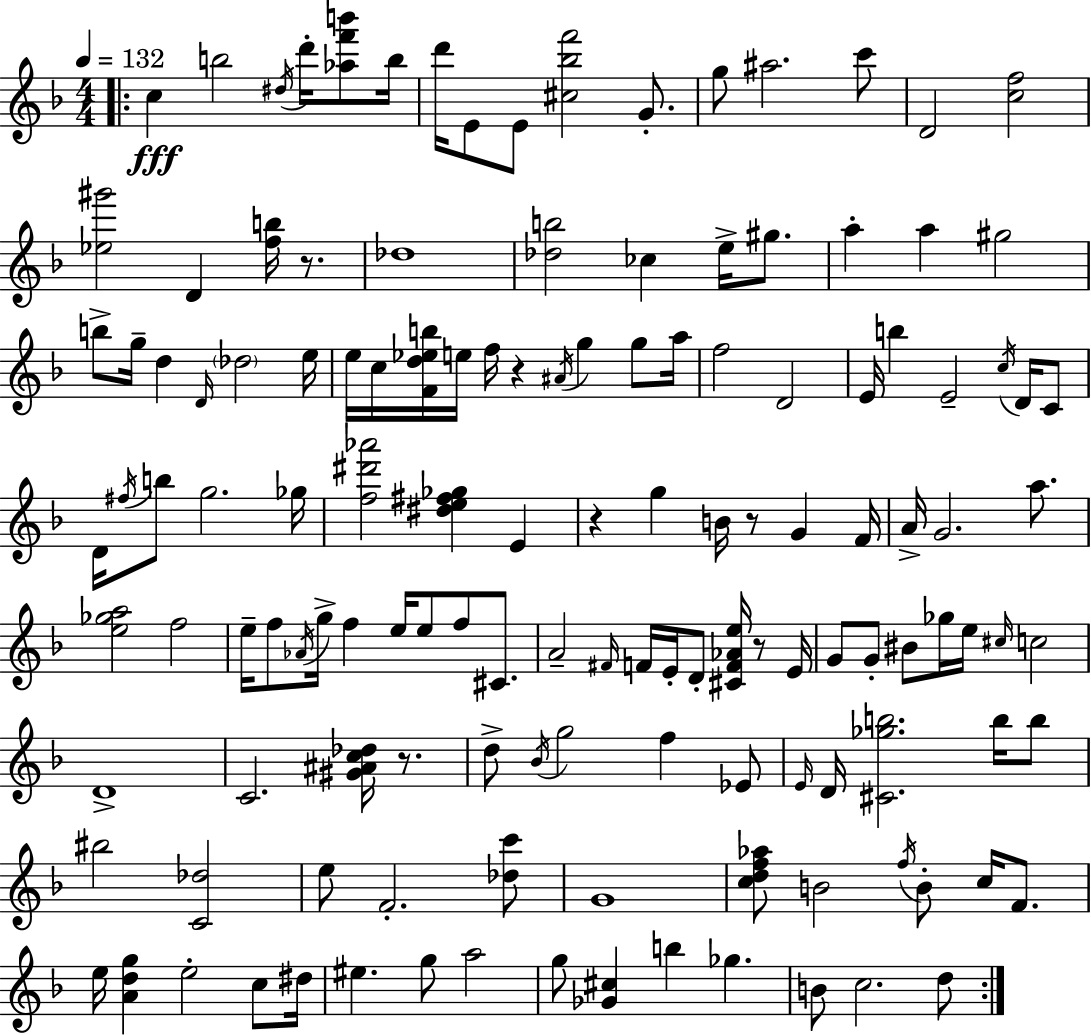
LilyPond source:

{
  \clef treble
  \numericTimeSignature
  \time 4/4
  \key f \major
  \tempo 4 = 132
  \repeat volta 2 { \bar ".|:" c''4\fff b''2 \acciaccatura { dis''16 } d'''16-. <aes'' f''' b'''>8 b''16 | d'''16 e'8 e'8 <cis'' bes'' f'''>2 g'8.-. | g''8 ais''2. c'''8 | d'2 <c'' f''>2 | \break <ees'' gis'''>2 d'4 <f'' b''>16 r8. | des''1 | <des'' b''>2 ces''4 e''16-> gis''8. | a''4-. a''4 gis''2 | \break b''8-> g''16-- d''4 \grace { d'16 } \parenthesize des''2 e''16 | e''16 c''16 <f' d'' ees'' b''>16 e''16 f''16 r4 \acciaccatura { ais'16 } g''4 g''8 a''16 | f''2 d'2 | e'16 b''4 e'2-- \acciaccatura { c''16 } d'16 c'8 | \break d'16 \acciaccatura { fis''16 } b''8 g''2. ges''16 | <f'' dis''' aes'''>2 <dis'' e'' fis'' ges''>4 e'4 | r4 g''4 b'16 r8 g'4 f'16 | a'16-> g'2. a''8. | \break <e'' ges'' a''>2 f''2 | e''16-- f''8 \acciaccatura { aes'16 } g''16-> f''4 e''16 e''8 f''8 cis'8. | a'2-- \grace { fis'16 } f'16 e'16-. d'8-. <cis' f' aes' e''>16 r8 e'16 | g'8 g'8-. bis'8 ges''16 e''16 \grace { cis''16 } c''2 | \break d'1-> | c'2. <gis' ais' c'' des''>16 r8. | d''8-> \acciaccatura { bes'16 } g''2 f''4 ees'8 | \grace { e'16 } d'16 <cis' ges'' b''>2. b''16 b''8 | \break bis''2 <c' des''>2 | e''8 f'2.-. <des'' c'''>8 | g'1 | <c'' d'' f'' aes''>8 b'2 \acciaccatura { f''16 } b'8-. c''16 f'8. | \break e''16 <a' d'' g''>4 e''2-. c''8 dis''16 | eis''4. g''8 a''2 | g''8 <ges' cis''>4 b''4 ges''4. | b'8 c''2. d''8 | \break }
}